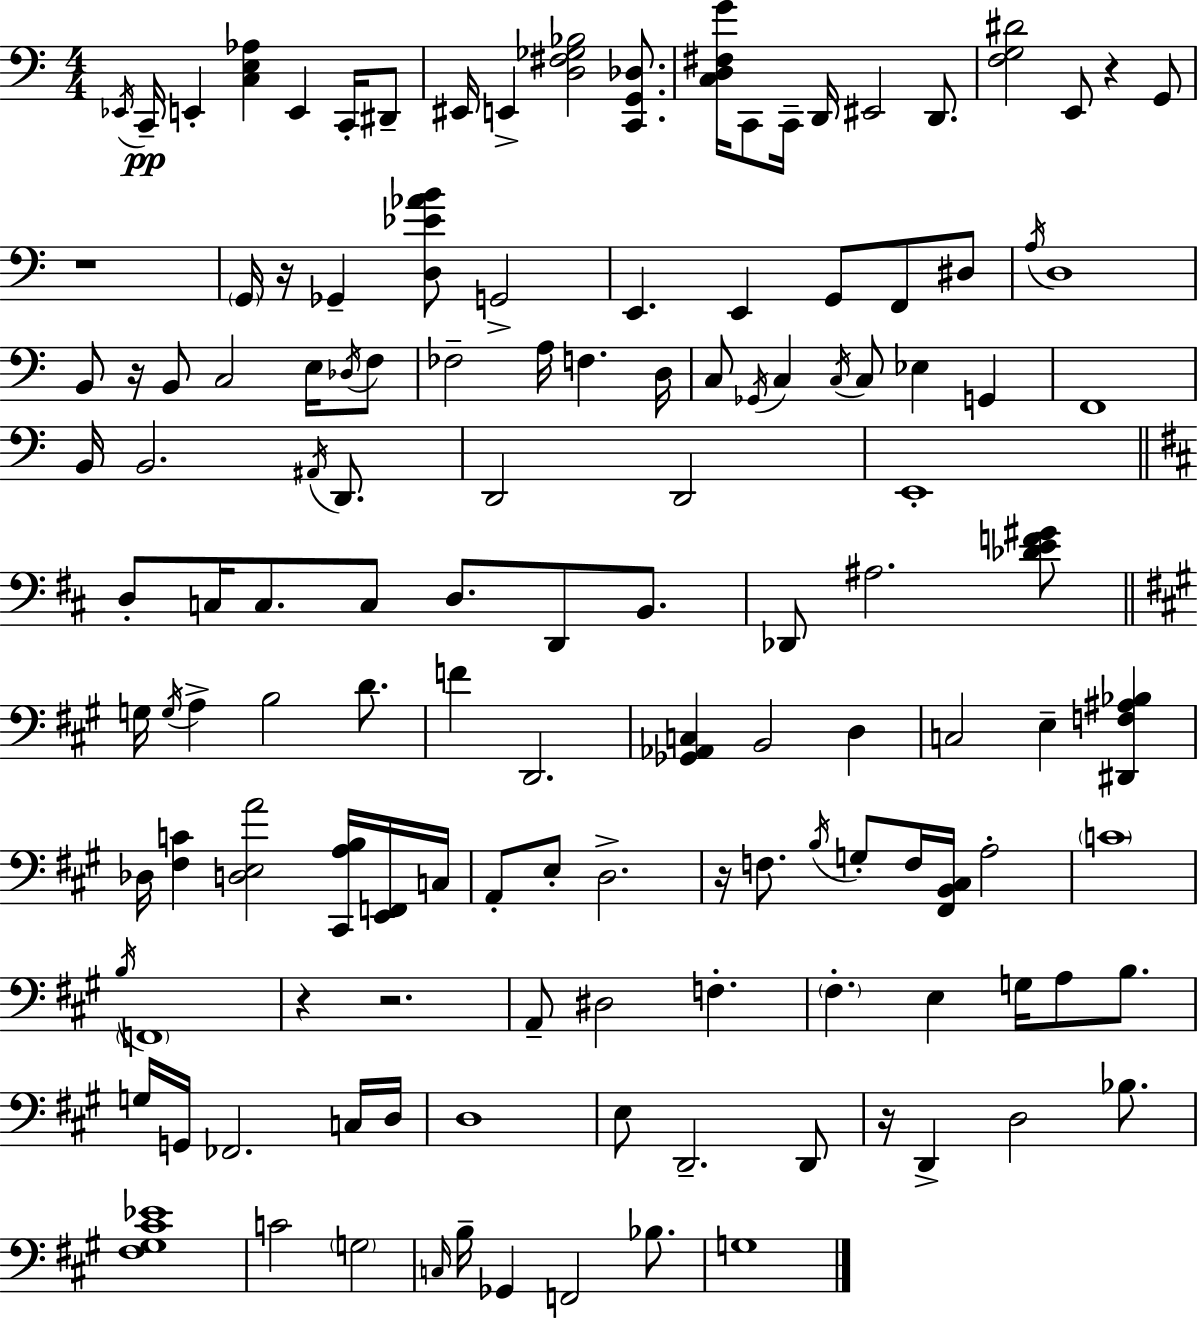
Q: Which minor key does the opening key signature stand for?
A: A minor